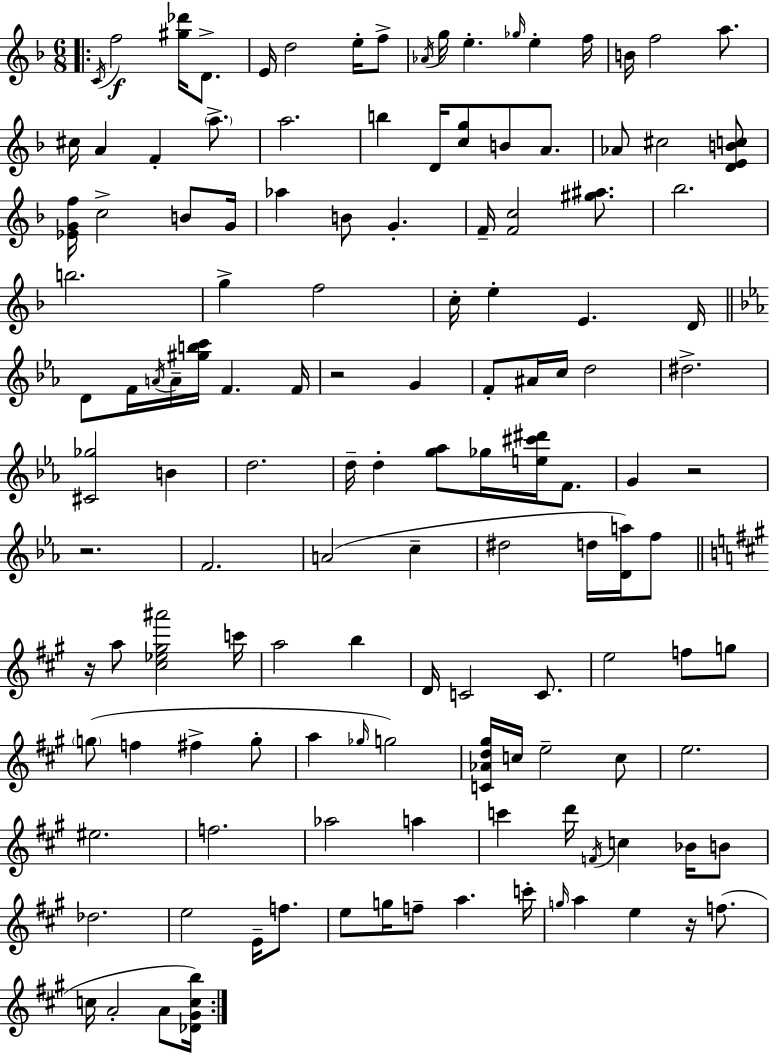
{
  \clef treble
  \numericTimeSignature
  \time 6/8
  \key d \minor
  \repeat volta 2 { \bar ".|:" \acciaccatura { c'16 }\f f''2 <gis'' des'''>16 d'8.-> | e'16 d''2 e''16-. f''8-> | \acciaccatura { aes'16 } g''16 e''4.-. \grace { ges''16 } e''4-. f''16 | b'16 f''2 a''8. | \break cis''16 a'4 f'4-. \parenthesize a''8.-> | a''2. | b''4 d'16 <c'' g''>8 b'8 a'8. | aes'8 cis''2 <d' e' b' c''>8 | \break <ees' g' f''>16 c''2-> b'8 g'16 | aes''4 b'8 g'4.-. | f'16-- <f' c''>2 <gis'' ais''>8. | bes''2. | \break b''2. | g''4-> f''2 | c''16-. e''4-. e'4. d'16 | \bar "||" \break \key c \minor d'8 f'16 \acciaccatura { a'16 } a'16-- <gis'' b'' c'''>16 f'4. f'16 | r2 g'4 | f'8-. ais'16 c''16 d''2 | dis''2.-> | \break <cis' ges''>2 b'4 | d''2. | d''16-- d''4-. <g'' aes''>8 ges''16 <e'' cis''' dis'''>16 f'8. | g'4 r2 | \break r2. | f'2. | a'2( c''4-- | dis''2 d''16 <d' a''>16) f''8 | \break \bar "||" \break \key a \major r16 a''8 <cis'' ees'' gis'' ais'''>2 c'''16 | a''2 b''4 | d'16 c'2 c'8. | e''2 f''8 g''8 | \break \parenthesize g''8( f''4 fis''4-> g''8-. | a''4 \grace { ges''16 }) g''2 | <c' aes' d'' gis''>16 c''16 e''2-- c''8 | e''2. | \break eis''2. | f''2. | aes''2 a''4 | c'''4 d'''16 \acciaccatura { f'16 } c''4 bes'16 b'8 | \break des''2. | e''2 e'16-- f''8. | e''8 g''16 f''8-- a''4. c'''16-. | \grace { g''16 } a''4 e''4 r16 f''8.( | \break c''16 a'2-. a'8 <des' gis' c'' b''>16) | }
}